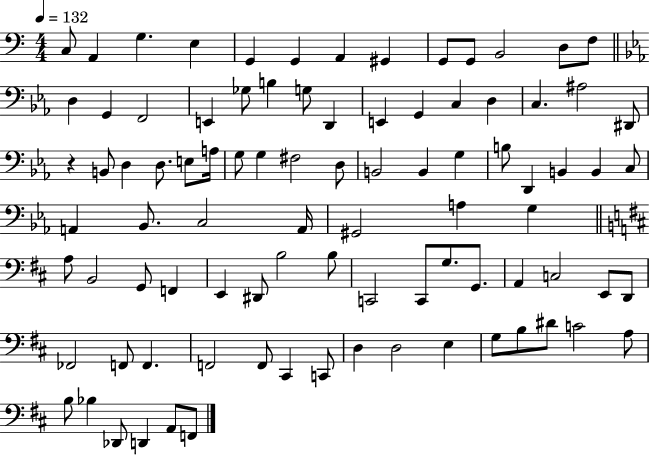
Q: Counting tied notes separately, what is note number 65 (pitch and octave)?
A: A2